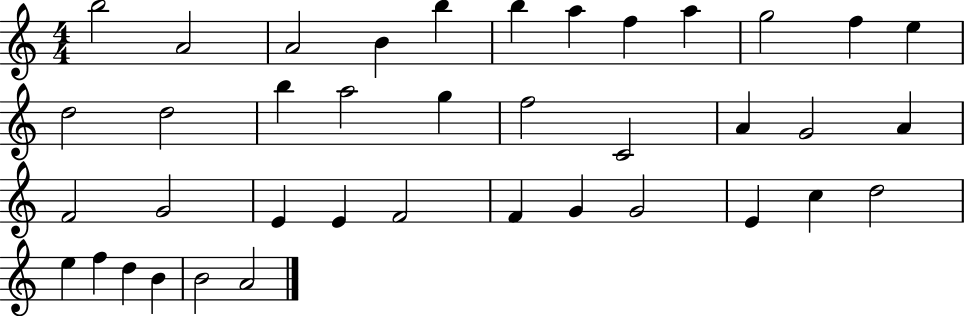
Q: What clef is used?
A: treble